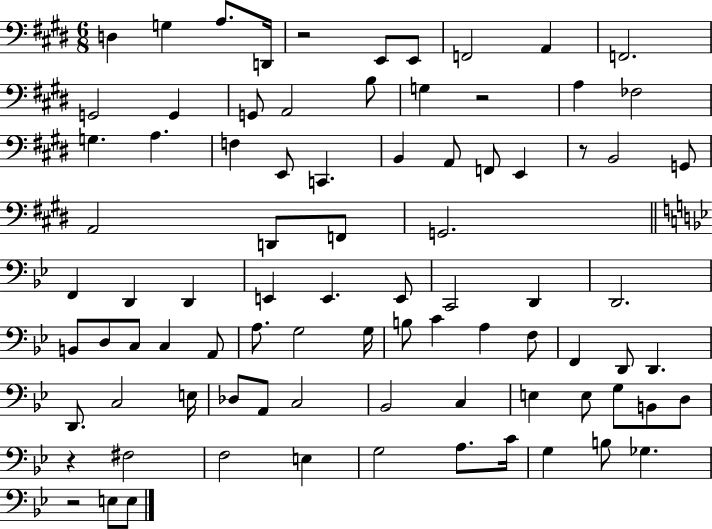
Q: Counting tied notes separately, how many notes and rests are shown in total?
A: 85